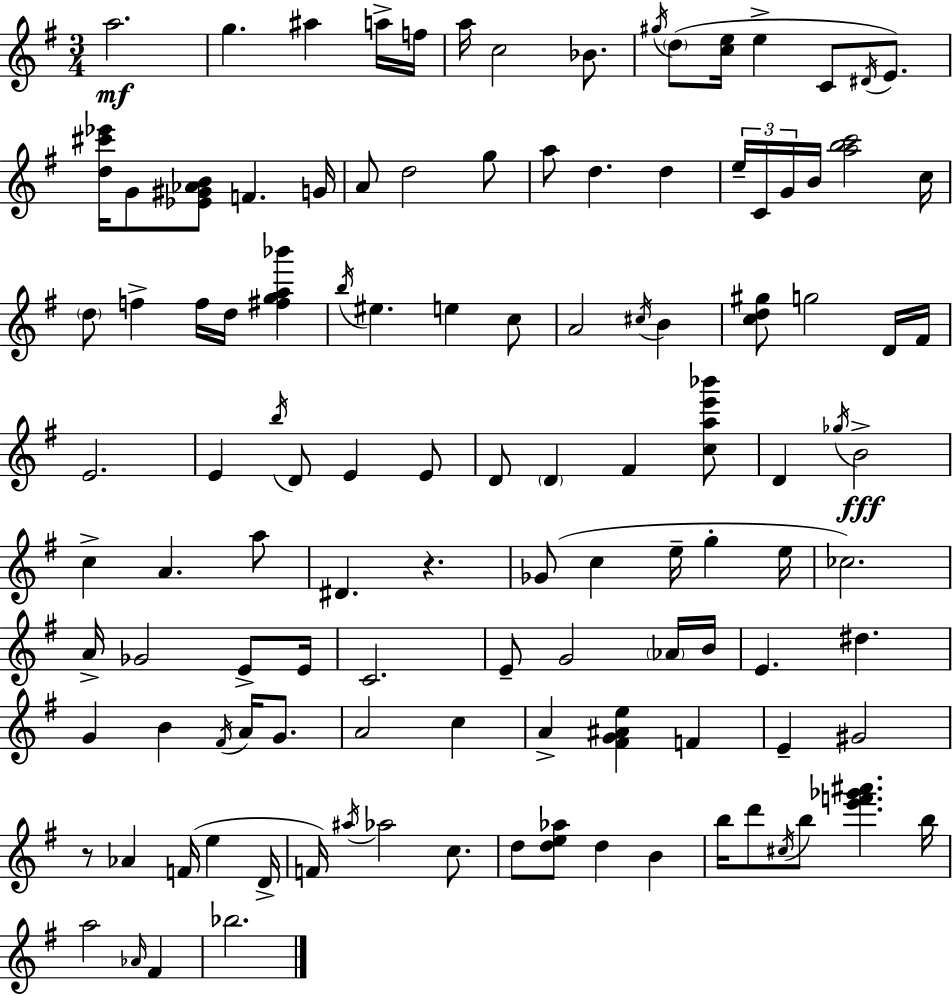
A5/h. G5/q. A#5/q A5/s F5/s A5/s C5/h Bb4/e. {G#5/s} D5/e [C5,E5]/s E5/q C4/e {D#4/s} E4/e. [D5,C#6,Eb6]/s G4/e [Eb4,G#4,Ab4,B4]/e F4/q. G4/s A4/e D5/h G5/e A5/e D5/q. D5/q 3(E5/s C4/s G4/s) B4/s [A5,B5,C6]/h C5/s D5/e F5/q F5/s D5/s [F#5,G5,A5,Bb6]/q {B5/s} E#5/q. E5/q C5/e A4/h {C#5/s} B4/q [C5,D5,G#5]/e G5/h D4/s F#4/s E4/h. E4/q {B5/s} D4/e E4/q E4/e D4/e D4/q F#4/q [C5,A5,E6,Bb6]/e D4/q {Gb5/s} B4/h C5/q A4/q. A5/e D#4/q. R/q. Gb4/e C5/q E5/s G5/q E5/s Cb5/h. A4/s Gb4/h E4/e E4/s C4/h. E4/e G4/h Ab4/s B4/s E4/q. D#5/q. G4/q B4/q {F#4/s} A4/s G4/e. A4/h C5/q A4/q [F#4,G4,A#4,E5]/q F4/q E4/q G#4/h R/e Ab4/q F4/s E5/q D4/s F4/s {A#5/s} Ab5/h C5/e. D5/e [D5,E5,Ab5]/e D5/q B4/q B5/s D6/e {C#5/s} B5/e [E6,F6,Gb6,A#6]/q. B5/s A5/h {Ab4/s} F#4/q Bb5/h.